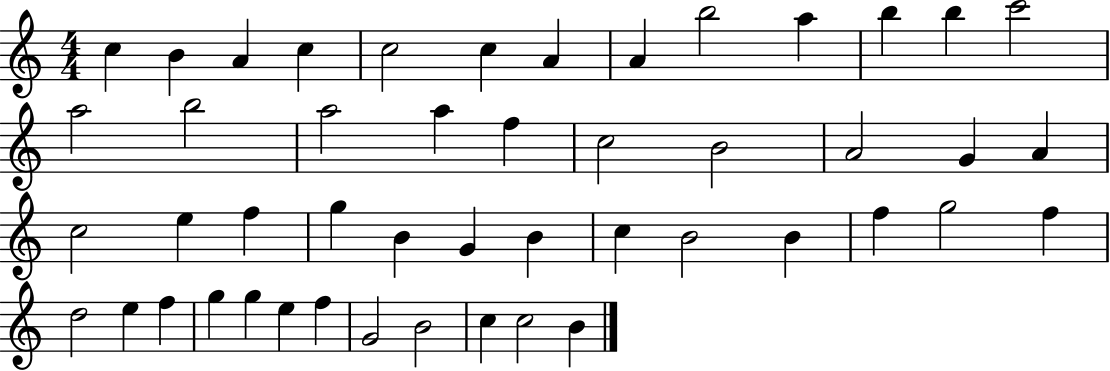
C5/q B4/q A4/q C5/q C5/h C5/q A4/q A4/q B5/h A5/q B5/q B5/q C6/h A5/h B5/h A5/h A5/q F5/q C5/h B4/h A4/h G4/q A4/q C5/h E5/q F5/q G5/q B4/q G4/q B4/q C5/q B4/h B4/q F5/q G5/h F5/q D5/h E5/q F5/q G5/q G5/q E5/q F5/q G4/h B4/h C5/q C5/h B4/q